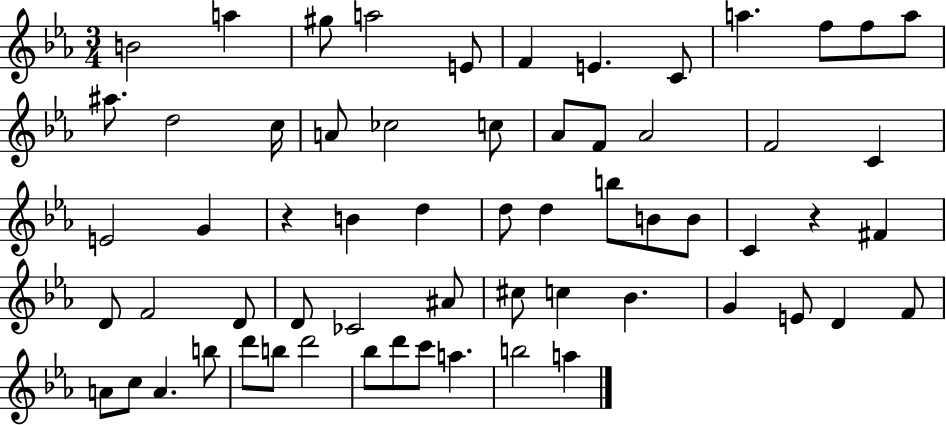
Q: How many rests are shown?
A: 2